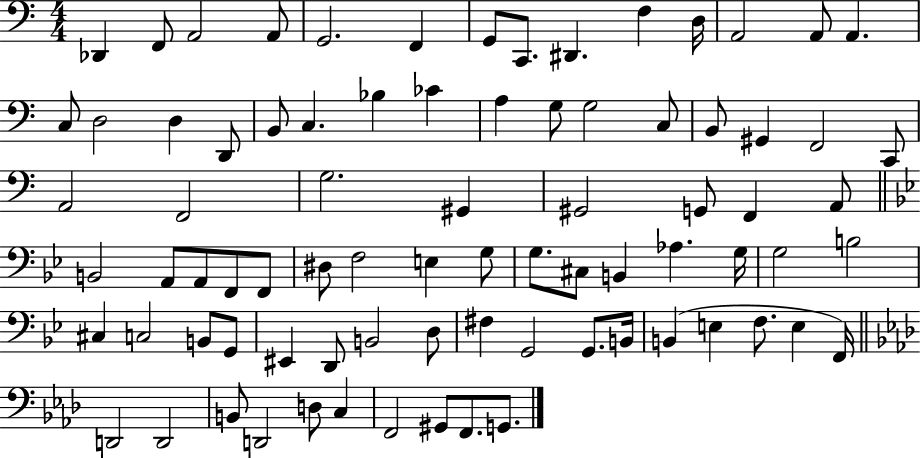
Db2/q F2/e A2/h A2/e G2/h. F2/q G2/e C2/e. D#2/q. F3/q D3/s A2/h A2/e A2/q. C3/e D3/h D3/q D2/e B2/e C3/q. Bb3/q Cb4/q A3/q G3/e G3/h C3/e B2/e G#2/q F2/h C2/e A2/h F2/h G3/h. G#2/q G#2/h G2/e F2/q A2/e B2/h A2/e A2/e F2/e F2/e D#3/e F3/h E3/q G3/e G3/e. C#3/e B2/q Ab3/q. G3/s G3/h B3/h C#3/q C3/h B2/e G2/e E#2/q D2/e B2/h D3/e F#3/q G2/h G2/e. B2/s B2/q E3/q F3/e. E3/q F2/s D2/h D2/h B2/e D2/h D3/e C3/q F2/h G#2/e F2/e. G2/e.